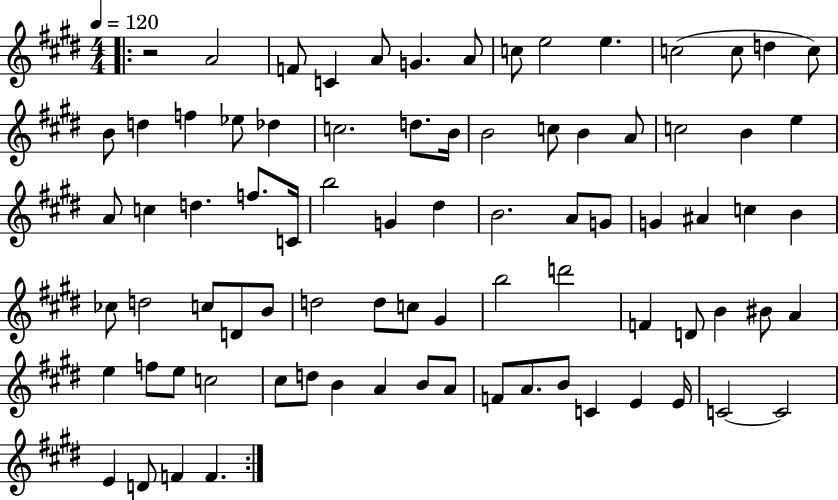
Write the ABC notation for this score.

X:1
T:
M:4/4
L:1/8
Q:1/4=120
K:E
|: z4 A4 | =F =C2 A =G3 A | =c e4 e3 | (=c4 =c =d2 =c) |
B =d2 =f2 _e _d2 | =c6 =d3/2 B/2 | B4 =c B2 A | =c4 B2 e2 |
A =c2 =d3 =f3/2 =C/2 | b4 =G2 d2 | B6 A =G | =G2 ^A2 =c2 B2 |
_c =d4 =c =D B | =d4 =d =c G2 | b4 =d'4 | =F2 =D B2 ^B A2 |
e2 =f e =c4 | c =d B2 A2 B A | =F A3/2 B =C2 E2 E/2 | =C4- =C4 |
E2 =D =F2 =F3 :|